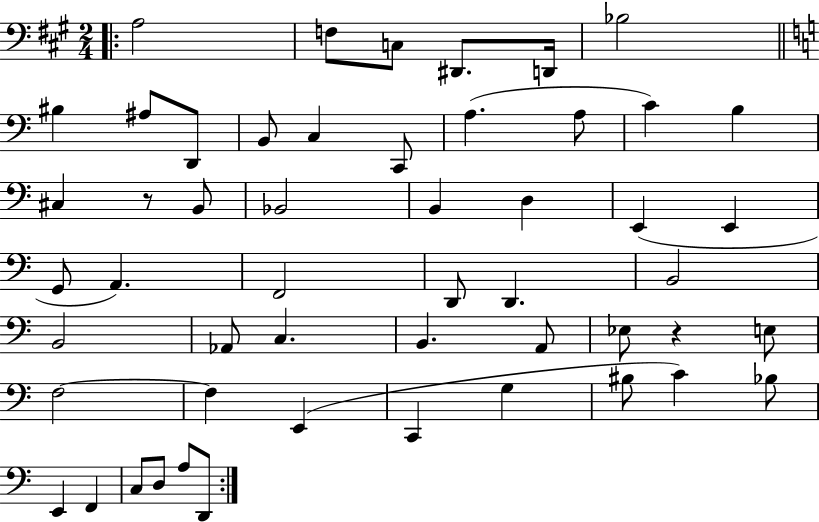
{
  \clef bass
  \numericTimeSignature
  \time 2/4
  \key a \major
  \repeat volta 2 { \bar ".|:" a2 | f8 c8 dis,8. d,16 | bes2 | \bar "||" \break \key a \minor bis4 ais8 d,8 | b,8 c4 c,8 | a4.( a8 | c'4) b4 | \break cis4 r8 b,8 | bes,2 | b,4 d4 | e,4( e,4 | \break g,8 a,4.) | f,2 | d,8 d,4. | b,2 | \break b,2 | aes,8 c4. | b,4. a,8 | ees8 r4 e8 | \break f2~ | f4 e,4( | c,4 g4 | bis8 c'4) bes8 | \break e,4 f,4 | c8 d8 a8 d,8 | }
}